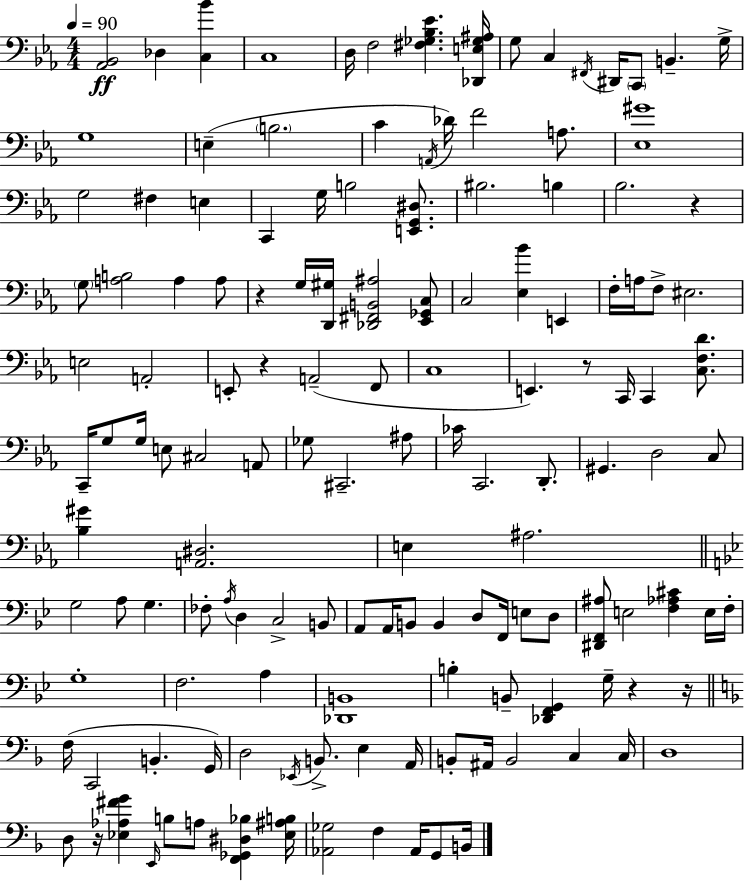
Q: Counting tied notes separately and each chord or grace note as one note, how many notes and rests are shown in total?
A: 141